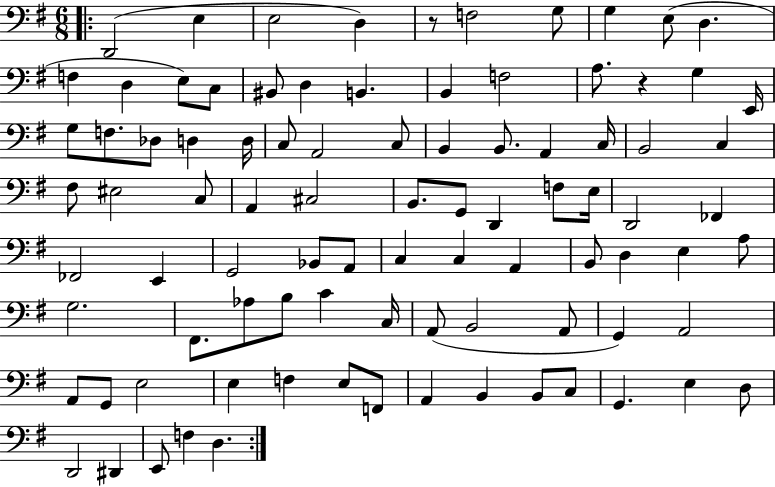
D2/h E3/q E3/h D3/q R/e F3/h G3/e G3/q E3/e D3/q. F3/q D3/q E3/e C3/e B#2/e D3/q B2/q. B2/q F3/h A3/e. R/q G3/q E2/s G3/e F3/e. Db3/e D3/q D3/s C3/e A2/h C3/e B2/q B2/e. A2/q C3/s B2/h C3/q F#3/e E#3/h C3/e A2/q C#3/h B2/e. G2/e D2/q F3/e E3/s D2/h Fb2/q Fb2/h E2/q G2/h Bb2/e A2/e C3/q C3/q A2/q B2/e D3/q E3/q A3/e G3/h. F#2/e. Ab3/e B3/e C4/q C3/s A2/e B2/h A2/e G2/q A2/h A2/e G2/e E3/h E3/q F3/q E3/e F2/e A2/q B2/q B2/e C3/e G2/q. E3/q D3/e D2/h D#2/q E2/e F3/q D3/q.